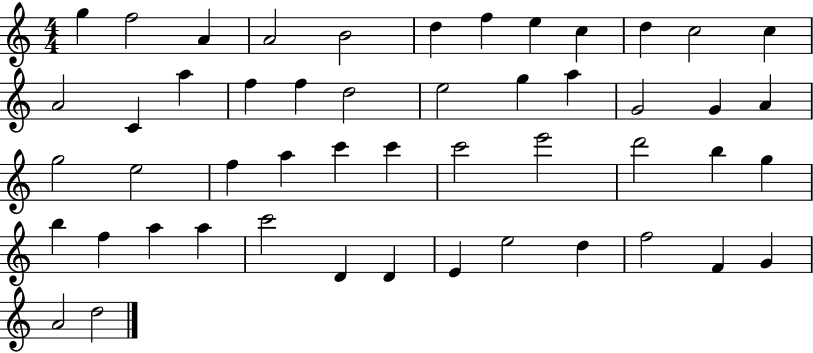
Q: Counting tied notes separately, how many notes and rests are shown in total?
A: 50